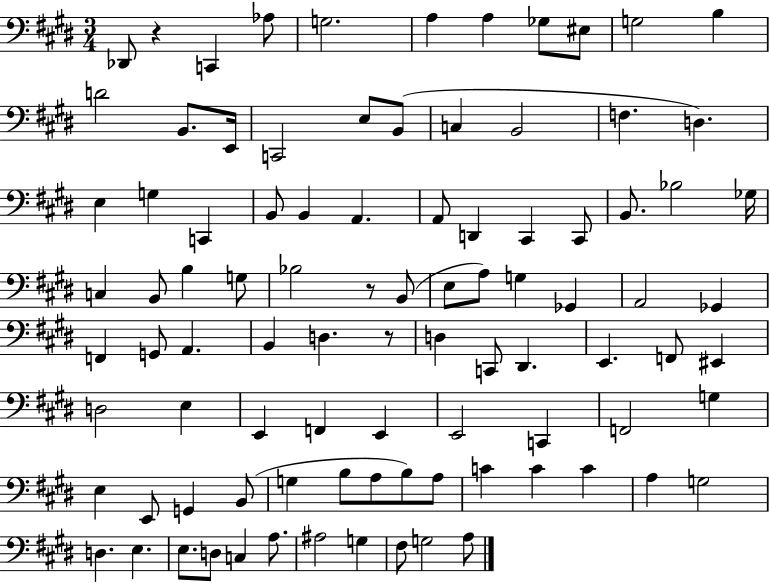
{
  \clef bass
  \numericTimeSignature
  \time 3/4
  \key e \major
  des,8 r4 c,4 aes8 | g2. | a4 a4 ges8 eis8 | g2 b4 | \break d'2 b,8. e,16 | c,2 e8 b,8( | c4 b,2 | f4. d4.) | \break e4 g4 c,4 | b,8 b,4 a,4. | a,8 d,4 cis,4 cis,8 | b,8. bes2 ges16 | \break c4 b,8 b4 g8 | bes2 r8 b,8( | e8 a8) g4 ges,4 | a,2 ges,4 | \break f,4 g,8 a,4. | b,4 d4. r8 | d4 c,8 dis,4. | e,4. f,8 eis,4 | \break d2 e4 | e,4 f,4 e,4 | e,2 c,4 | f,2 g4 | \break e4 e,8 g,4 b,8( | g4 b8 a8 b8) a8 | c'4 c'4 c'4 | a4 g2 | \break d4. e4. | e8. d8 c4 a8. | ais2 g4 | fis8 g2 a8 | \break \bar "|."
}